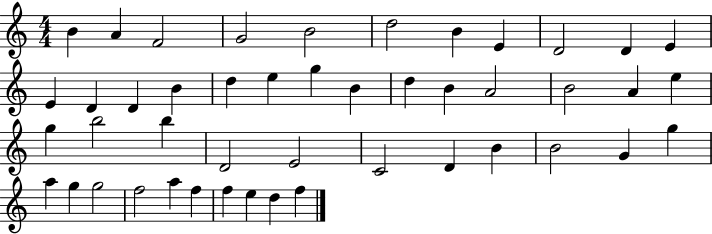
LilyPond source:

{
  \clef treble
  \numericTimeSignature
  \time 4/4
  \key c \major
  b'4 a'4 f'2 | g'2 b'2 | d''2 b'4 e'4 | d'2 d'4 e'4 | \break e'4 d'4 d'4 b'4 | d''4 e''4 g''4 b'4 | d''4 b'4 a'2 | b'2 a'4 e''4 | \break g''4 b''2 b''4 | d'2 e'2 | c'2 d'4 b'4 | b'2 g'4 g''4 | \break a''4 g''4 g''2 | f''2 a''4 f''4 | f''4 e''4 d''4 f''4 | \bar "|."
}